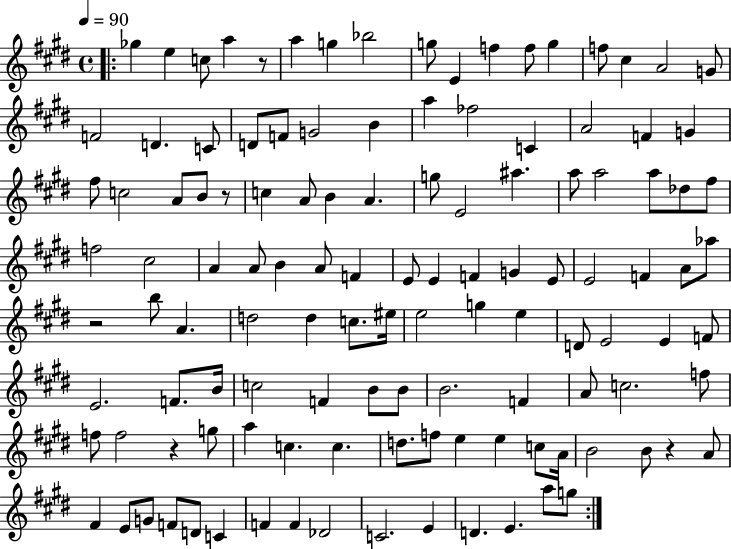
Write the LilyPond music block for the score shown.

{
  \clef treble
  \time 4/4
  \defaultTimeSignature
  \key e \major
  \tempo 4 = 90
  \repeat volta 2 { \bar ".|:" ges''4 e''4 c''8 a''4 r8 | a''4 g''4 bes''2 | g''8 e'4 f''4 f''8 g''4 | f''8 cis''4 a'2 g'8 | \break f'2 d'4. c'8 | d'8 f'8 g'2 b'4 | a''4 fes''2 c'4 | a'2 f'4 g'4 | \break fis''8 c''2 a'8 b'8 r8 | c''4 a'8 b'4 a'4. | g''8 e'2 ais''4. | a''8 a''2 a''8 des''8 fis''8 | \break f''2 cis''2 | a'4 a'8 b'4 a'8 f'4 | e'8 e'4 f'4 g'4 e'8 | e'2 f'4 a'8 aes''8 | \break r2 b''8 a'4. | d''2 d''4 c''8. eis''16 | e''2 g''4 e''4 | d'8 e'2 e'4 f'8 | \break e'2. f'8. b'16 | c''2 f'4 b'8 b'8 | b'2. f'4 | a'8 c''2. f''8 | \break f''8 f''2 r4 g''8 | a''4 c''4. c''4. | d''8. f''8 e''4 e''4 c''8 a'16 | b'2 b'8 r4 a'8 | \break fis'4 e'8 g'8 f'8 d'8 c'4 | f'4 f'4 des'2 | c'2. e'4 | d'4. e'4. a''8 g''8 | \break }
}